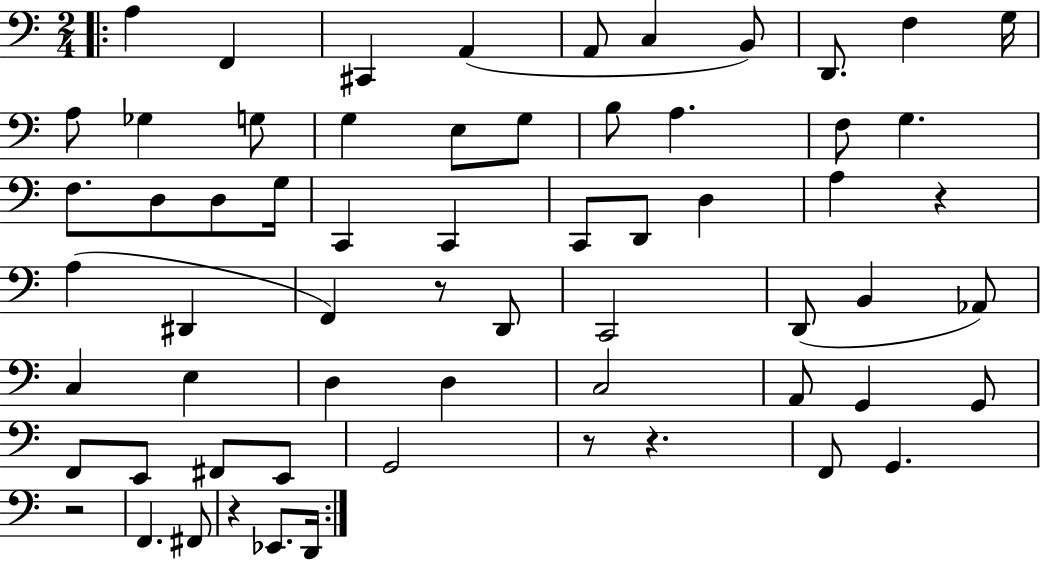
A3/q F2/q C#2/q A2/q A2/e C3/q B2/e D2/e. F3/q G3/s A3/e Gb3/q G3/e G3/q E3/e G3/e B3/e A3/q. F3/e G3/q. F3/e. D3/e D3/e G3/s C2/q C2/q C2/e D2/e D3/q A3/q R/q A3/q D#2/q F2/q R/e D2/e C2/h D2/e B2/q Ab2/e C3/q E3/q D3/q D3/q C3/h A2/e G2/q G2/e F2/e E2/e F#2/e E2/e G2/h R/e R/q. F2/e G2/q. R/h F2/q. F#2/e R/q Eb2/e. D2/s